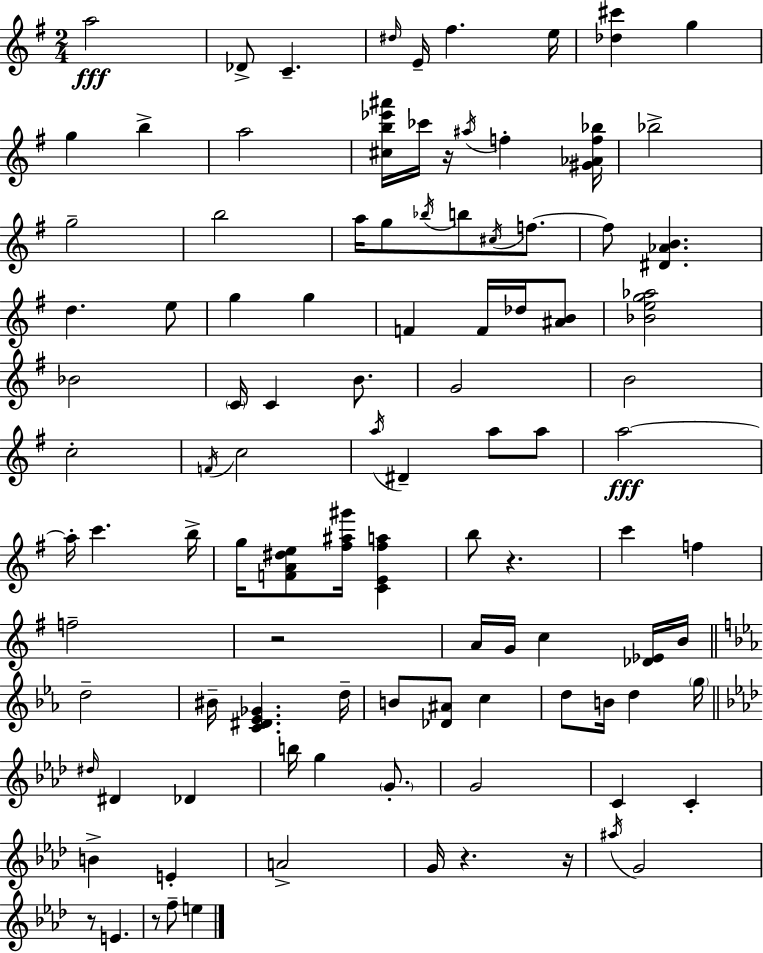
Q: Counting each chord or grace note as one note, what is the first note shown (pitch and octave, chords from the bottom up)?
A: A5